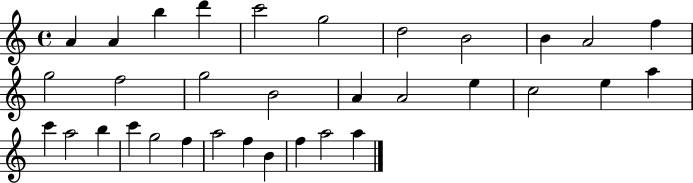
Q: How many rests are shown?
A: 0